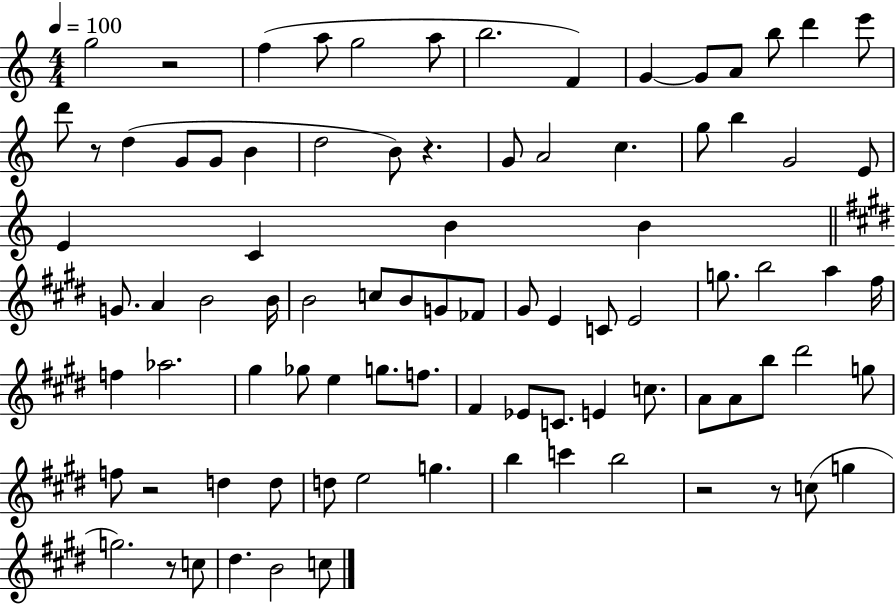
{
  \clef treble
  \numericTimeSignature
  \time 4/4
  \key c \major
  \tempo 4 = 100
  g''2 r2 | f''4( a''8 g''2 a''8 | b''2. f'4) | g'4~ g'8 a'8 b''8 d'''4 e'''8 | \break d'''8 r8 d''4( g'8 g'8 b'4 | d''2 b'8) r4. | g'8 a'2 c''4. | g''8 b''4 g'2 e'8 | \break e'4 c'4 b'4 b'4 | \bar "||" \break \key e \major g'8. a'4 b'2 b'16 | b'2 c''8 b'8 g'8 fes'8 | gis'8 e'4 c'8 e'2 | g''8. b''2 a''4 fis''16 | \break f''4 aes''2. | gis''4 ges''8 e''4 g''8. f''8. | fis'4 ees'8 c'8. e'4 c''8. | a'8 a'8 b''8 dis'''2 g''8 | \break f''8 r2 d''4 d''8 | d''8 e''2 g''4. | b''4 c'''4 b''2 | r2 r8 c''8( g''4 | \break g''2.) r8 c''8 | dis''4. b'2 c''8 | \bar "|."
}